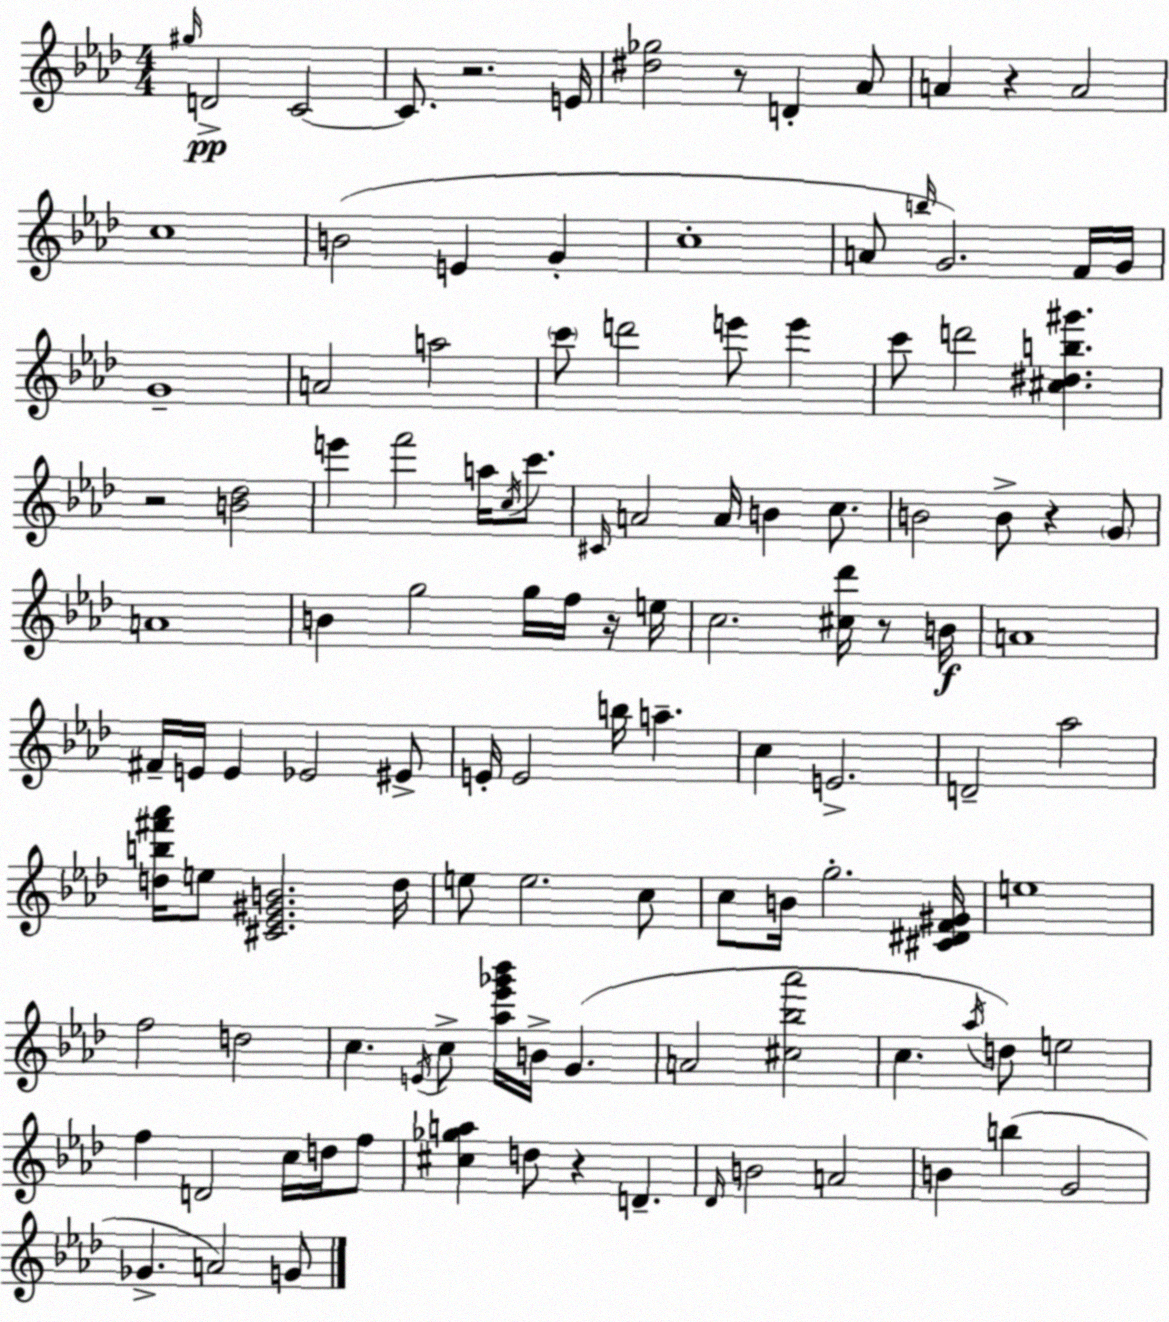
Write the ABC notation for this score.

X:1
T:
M:4/4
L:1/8
K:Fm
{^g/2} !pp!!accent!=D4 C4- | C3/2 z6 =E/2 | [^d_g]4 z .=D2 A | =A2 z2 =A4 |
c8 | (=B4 =E2 .G2 | .c8 | =A {=b/2} G6) F/2 G/2 |
!tenuto!G8 | =A4 =a4 | c' =d'4 =e' =e'2 | c' =d'4 [^c^d=b^g']3 |
z4 [=Bd]4 | =e'2 f'4 =a/2 {/c/2} c'3/2 | {^C/2} =A4 =A/2 =B2 =c3/2 | =B4 !accent!=B z2 G |
=A8 | =B2 g4 g/2 f/2 z/2 =e/2 | c6 [^cd']/2 z !f!=B/2 | =A8 |
!tenuto!^F/2 =E/2 =E2 _E4 !accent!^E | .=E/2 =E4 =b/2 !tenuto!=a3 | c2 !accent!=E6 | !tenuto!=D4 a4 |
[=d=b^f'a']/2 =e [^C_E^G=B]6 =d/2 | =e =e6 c | c =B/2 .g6 [^C^DF^G]/2 | =e8 |
f4 =d4 | c3 {/=E/2} !accent!c [a_e'_g'b']/2 !accent!=B/2 (=G3 | =A4 [^cb_a']4 | c3 {/a/2} =d) =e4 |
f2 =D4 c/2 =d/2 f | [^c_g=a]2 =d z2 !tenuto!=D3 | {D/2} =B4 =A4 | =B2 (=b2 G4 |
!accent!_G3 =A4) =G |]